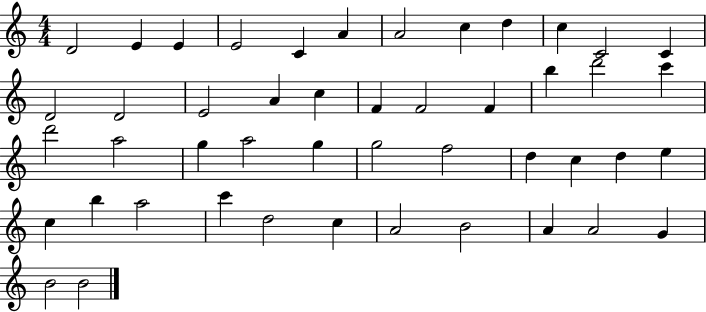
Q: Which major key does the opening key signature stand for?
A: C major